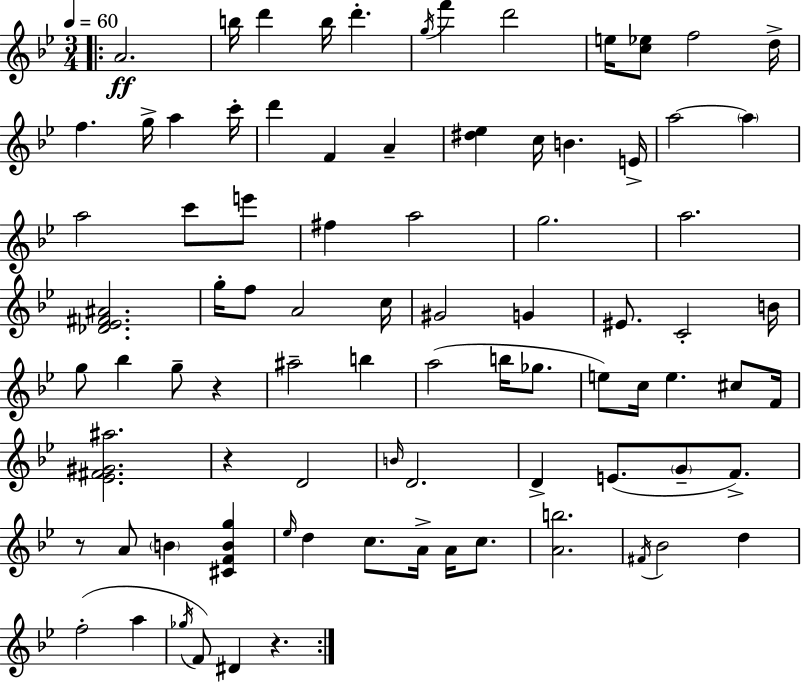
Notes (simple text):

A4/h. B5/s D6/q B5/s D6/q. {G5/s} F6/q D6/h E5/s [C5,Eb5]/e F5/h D5/s F5/q. G5/s A5/q C6/s D6/q F4/q A4/q [D#5,Eb5]/q C5/s B4/q. E4/s A5/h A5/q A5/h C6/e E6/e F#5/q A5/h G5/h. A5/h. [Db4,Eb4,F#4,A#4]/h. G5/s F5/e A4/h C5/s G#4/h G4/q E#4/e. C4/h B4/s G5/e Bb5/q G5/e R/q A#5/h B5/q A5/h B5/s Gb5/e. E5/e C5/s E5/q. C#5/e F4/s [Eb4,F#4,G#4,A#5]/h. R/q D4/h {B4/s} D4/h. D4/q E4/e. G4/e F4/e. R/e A4/e B4/q [C#4,F4,B4,G5]/q {Eb5/s} D5/q C5/e. A4/s A4/s C5/e. [A4,B5]/h. {F#4/s} Bb4/h D5/q F5/h A5/q {Gb5/s} F4/e D#4/q R/q.